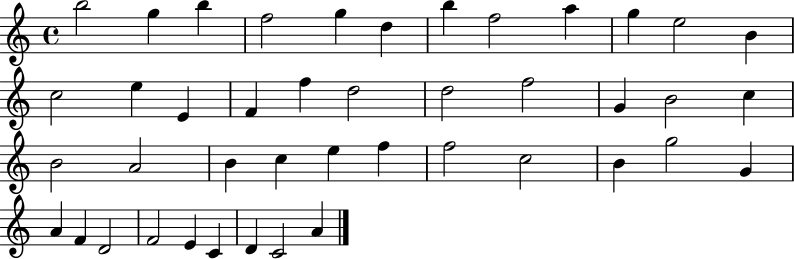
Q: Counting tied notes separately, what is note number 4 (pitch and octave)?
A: F5